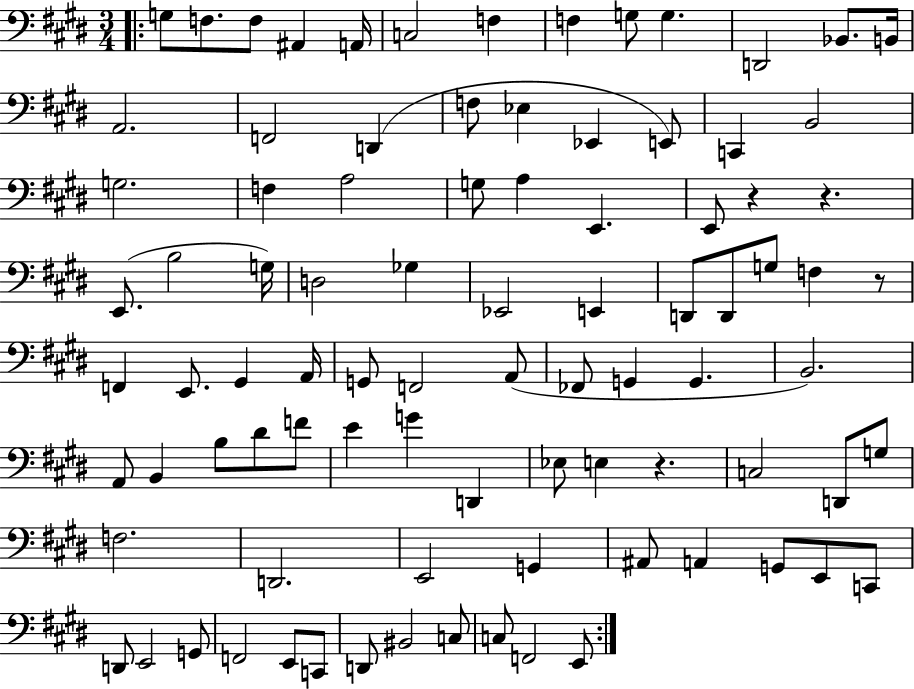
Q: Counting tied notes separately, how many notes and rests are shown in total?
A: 89